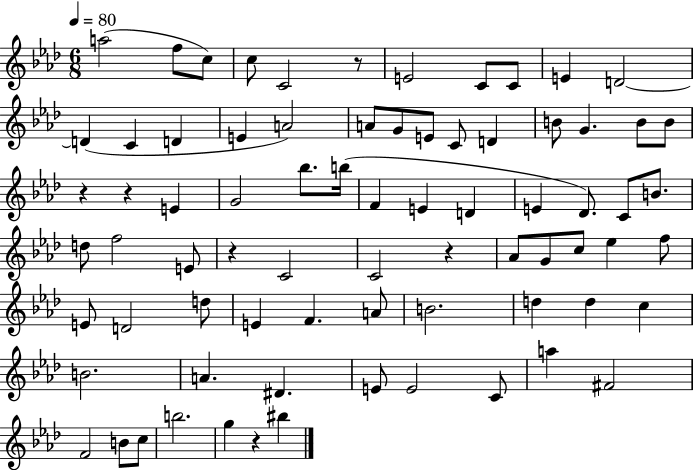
A5/h F5/e C5/e C5/e C4/h R/e E4/h C4/e C4/e E4/q D4/h D4/q C4/q D4/q E4/q A4/h A4/e G4/e E4/e C4/e D4/q B4/e G4/q. B4/e B4/e R/q R/q E4/q G4/h Bb5/e. B5/s F4/q E4/q D4/q E4/q Db4/e. C4/e B4/e. D5/e F5/h E4/e R/q C4/h C4/h R/q Ab4/e G4/e C5/e Eb5/q F5/e E4/e D4/h D5/e E4/q F4/q. A4/e B4/h. D5/q D5/q C5/q B4/h. A4/q. D#4/q. E4/e E4/h C4/e A5/q F#4/h F4/h B4/e C5/e B5/h. G5/q R/q B#5/q